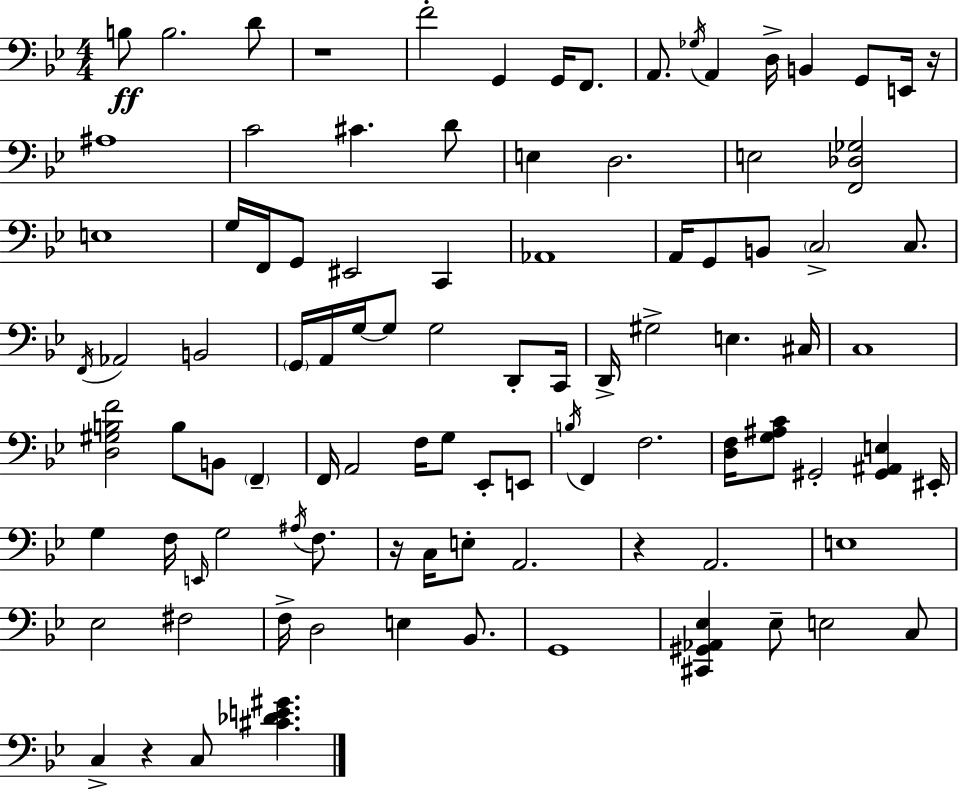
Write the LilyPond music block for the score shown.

{
  \clef bass
  \numericTimeSignature
  \time 4/4
  \key g \minor
  b8\ff b2. d'8 | r1 | f'2-. g,4 g,16 f,8. | a,8. \acciaccatura { ges16 } a,4 d16-> b,4 g,8 e,16 r16 | \break ais1 | c'2 cis'4. d'8 | e4 d2. | e2 <f, des ges>2 | \break e1 | g16 f,16 g,8 eis,2 c,4 | aes,1 | a,16 g,8 b,8 \parenthesize c2-> c8. | \break \acciaccatura { f,16 } aes,2 b,2 | \parenthesize g,16 a,16 g16~ g8 g2 d,8-. c,16 | d,16-> gis2-> e4. cis16 | c1 | \break <d gis b f'>2 b8 b,8 \parenthesize f,4-- | f,16 a,2 f16 g8 ees,8-. e,8 | \acciaccatura { b16 } f,4 f2. | <d f>16 <g ais c'>8 gis,2-. <gis, ais, e>4 eis,16-. | \break g4 f16 \grace { e,16 } g2 \acciaccatura { ais16 } f8. | r16 c16 e8-. a,2. | r4 a,2. | e1 | \break ees2 fis2 | f16-> d2 e4 bes,8. | g,1 | <cis, gis, aes, ees>4 ees8-- e2 c8 | \break c4-> r4 c8 <cis' des' e' gis'>4. | \bar "|."
}